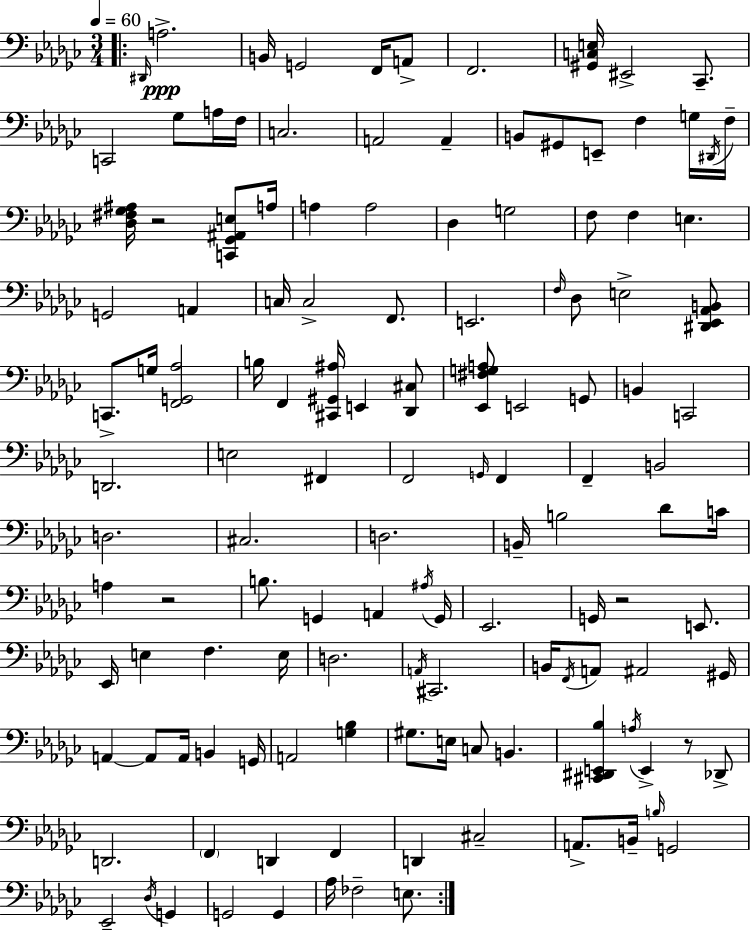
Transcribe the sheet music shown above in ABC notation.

X:1
T:
M:3/4
L:1/8
Q:1/4=60
K:Ebm clef=bass
|: {^D,,/2} !ppp!!accent!=A,6 | =B,,/2 =G,,4 F,,/2 !accent!=A,, | F,,6 | [^G,,=C,=E,]/2 !accent!^E,,4 !tenuto!_C,,3/2 |
=C,,4 G, =A,/2 F,/2 | =C,6 | =A,,4 !tenuto!=A,,2 | =B,, ^G,, !tenuto!=E,, F,2 =G,/2 {/^D,,/2} !tenuto!F,/2 |
[D,^F,G,^A,]/2 z4 [=C,,G,,^A,,=E,] =A,/2 | =A,2 =A,4 | D,2 =G,4 | F, F,2 =E,3 |
=G,,4 =A,,2 | =C,/2 !accent!=C,4 F,,3/2 | =E,,6 | {F,/2} D, !accent!=E,4 [^D,,_E,,A,,=B,,] |
!accent!=C,,3/2 =G,/2 [F,,=G,,A,]4 | =B,/2 F,,2 [^C,,^G,,^A,]/2 =E,,2 [D,,^C,] | [E,,^F,=G,=A,] =E,,4 =G,, | =B,,2 =C,,4 |
=D,,6 | =E,4 ^F,,2 | F,,4 {=G,,/2} F,,2 | !tenuto!F,,2 =B,,4 |
=D,6 | ^C,6 | =D,6 | !tenuto!=B,,/2 =B,4 D =C/2 |
=A,2 z4 | =B,3/2 =G,,2 =A,,2 {/^A,/2} =G,,/2 | E,,6 | =G,,/2 z4 =E,,3/2 |
E,,/2 =E,2 F,3 =E,/2 | =D,6 | {/=A,,/2} ^C,,6 | =B,,/2 {/F,,/2} =A,, ^A,,4 ^G,,/2 |
=A,,2- =A,, =A,,/2 =B,,2 =G,,/2 | =A,,4 [=G,B,]2 | ^G,3/2 =E,/2 =C, =B,,3 | [^C,,^D,,=E,,B,]2 {/=A,/2} !accent!=E,,2 z !accent!_D,, |
=D,,6 | F,,2 =D,,2 F,,2 | =D,,2 !tenuto!^C,4 | !accent!=A,,3/2 !tenuto!=B,,/2 {=B,/2} =G,,4 |
!tenuto!E,,4 {/D,/2} =G,,2 | =G,,4 =G,,2 | A,/2 !tenuto!_F,4 =E,3/2 :|